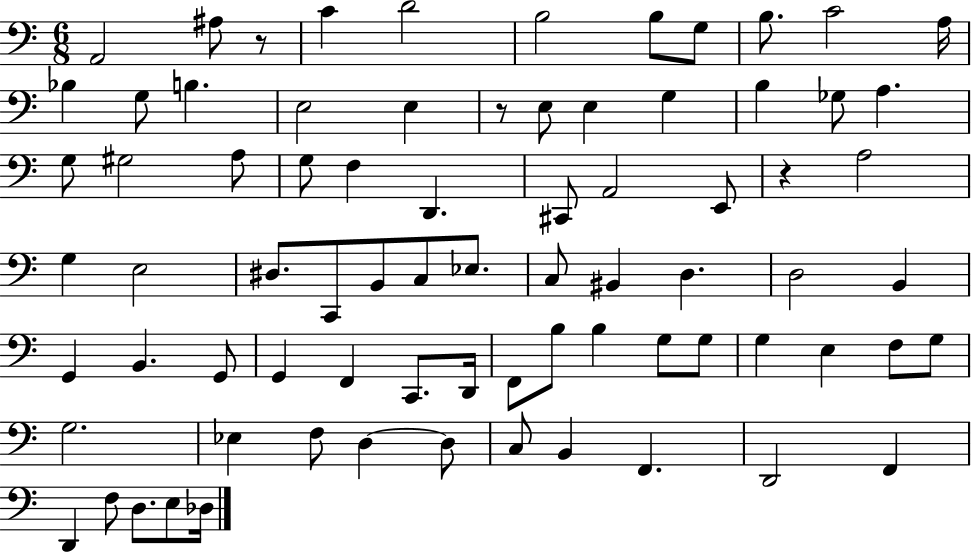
A2/h A#3/e R/e C4/q D4/h B3/h B3/e G3/e B3/e. C4/h A3/s Bb3/q G3/e B3/q. E3/h E3/q R/e E3/e E3/q G3/q B3/q Gb3/e A3/q. G3/e G#3/h A3/e G3/e F3/q D2/q. C#2/e A2/h E2/e R/q A3/h G3/q E3/h D#3/e. C2/e B2/e C3/e Eb3/e. C3/e B#2/q D3/q. D3/h B2/q G2/q B2/q. G2/e G2/q F2/q C2/e. D2/s F2/e B3/e B3/q G3/e G3/e G3/q E3/q F3/e G3/e G3/h. Eb3/q F3/e D3/q D3/e C3/e B2/q F2/q. D2/h F2/q D2/q F3/e D3/e. E3/e Db3/s